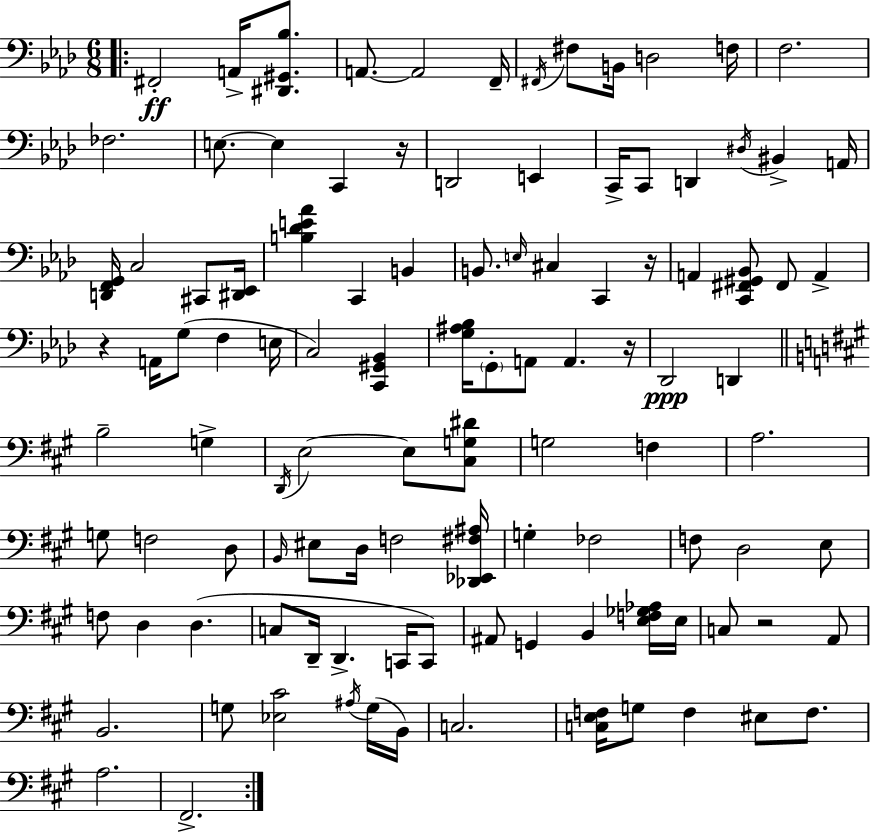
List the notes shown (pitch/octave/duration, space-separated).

F#2/h A2/s [D#2,G#2,Bb3]/e. A2/e. A2/h F2/s {F#2/s} F#3/e B2/s D3/h F3/s F3/h. Fb3/h. E3/e. E3/q C2/q R/s D2/h E2/q C2/s C2/e D2/q {D#3/s} B#2/q A2/s [D2,F2,G2]/s C3/h C#2/e [D#2,Eb2]/s [B3,Db4,E4,Ab4]/q C2/q B2/q B2/e. {E3/s} C#3/q C2/q R/s A2/q [C2,F#2,G#2,Bb2]/e F#2/e A2/q R/q A2/s G3/e F3/q E3/s C3/h [C2,G#2,Bb2]/q [G3,A#3,Bb3]/s G2/e A2/e A2/q. R/s Db2/h D2/q B3/h G3/q {D2/s} E3/h E3/e [C#3,G3,D#4]/e G3/h F3/q A3/h. G3/e F3/h D3/e {B2/s} E#3/e D3/s F3/h [Db2,Eb2,F#3,A#3]/s G3/q Fb3/h F3/e D3/h E3/e F3/e D3/q D3/q. C3/e D2/s D2/q. C2/s C2/e A#2/e G2/q B2/q [E3,F3,Gb3,Ab3]/s E3/s C3/e R/h A2/e B2/h. G3/e [Eb3,C#4]/h {A#3/s} G3/s B2/s C3/h. [C3,E3,F3]/s G3/e F3/q E#3/e F3/e. A3/h. F#2/h.